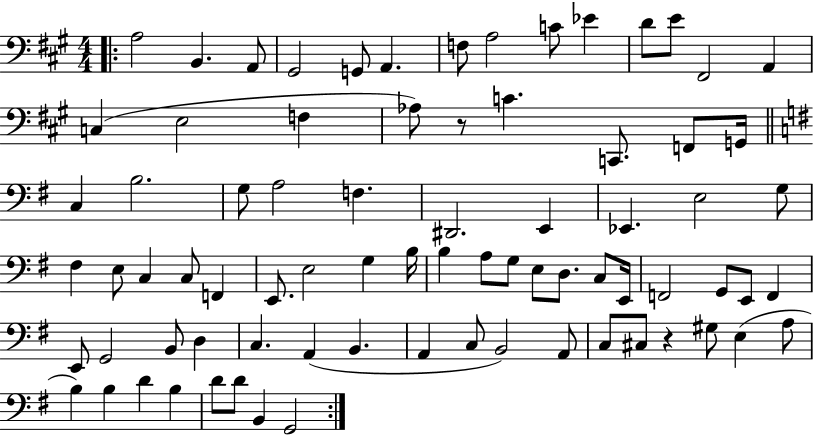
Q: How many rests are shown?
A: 2